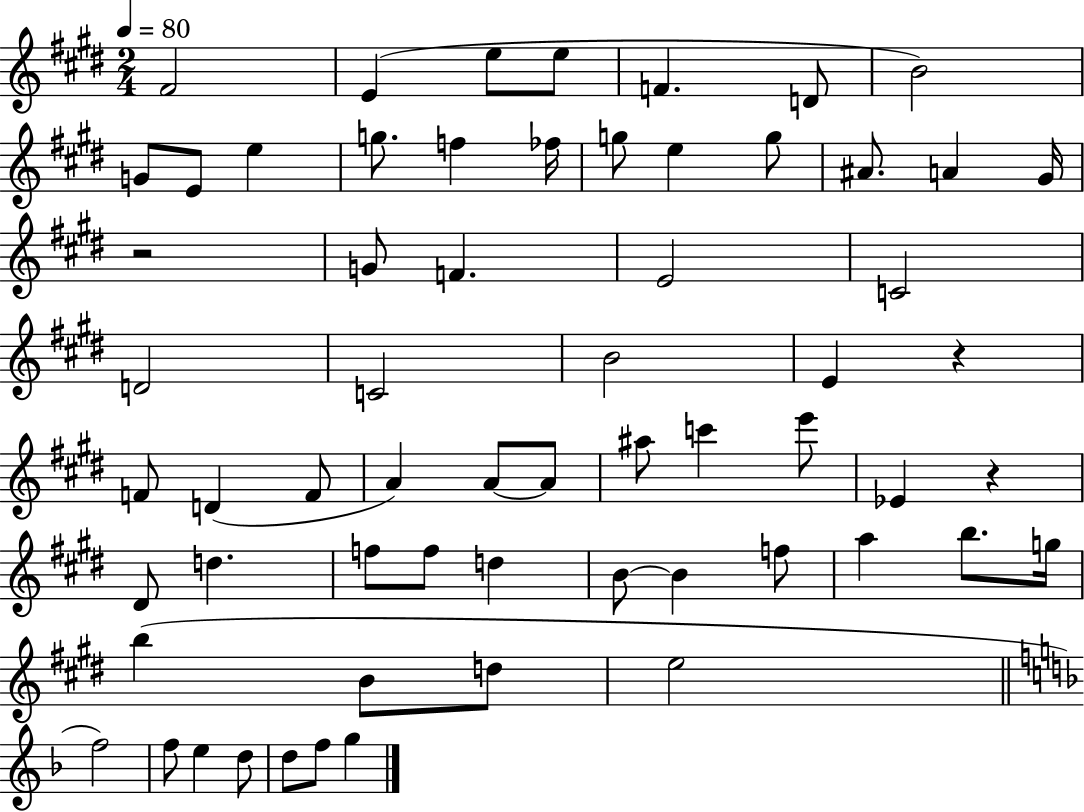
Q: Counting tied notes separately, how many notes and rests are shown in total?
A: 62